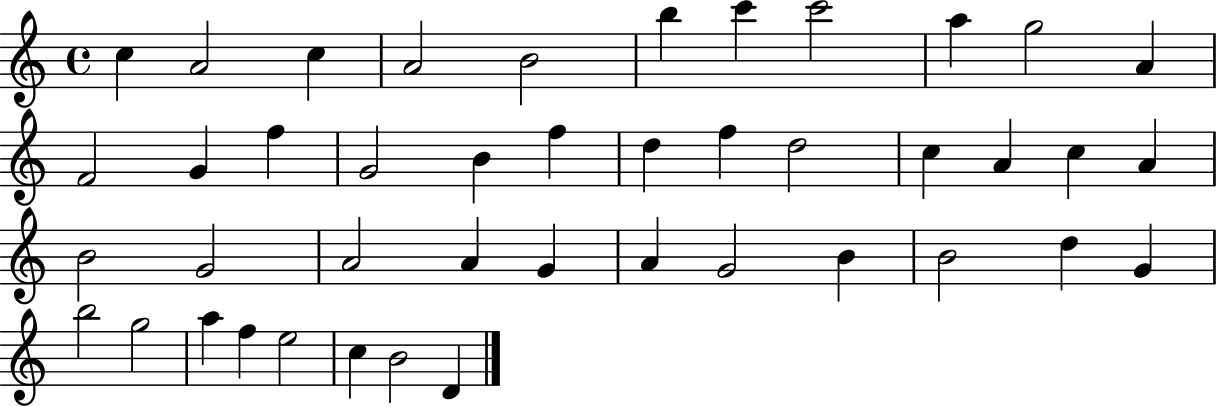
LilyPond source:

{
  \clef treble
  \time 4/4
  \defaultTimeSignature
  \key c \major
  c''4 a'2 c''4 | a'2 b'2 | b''4 c'''4 c'''2 | a''4 g''2 a'4 | \break f'2 g'4 f''4 | g'2 b'4 f''4 | d''4 f''4 d''2 | c''4 a'4 c''4 a'4 | \break b'2 g'2 | a'2 a'4 g'4 | a'4 g'2 b'4 | b'2 d''4 g'4 | \break b''2 g''2 | a''4 f''4 e''2 | c''4 b'2 d'4 | \bar "|."
}